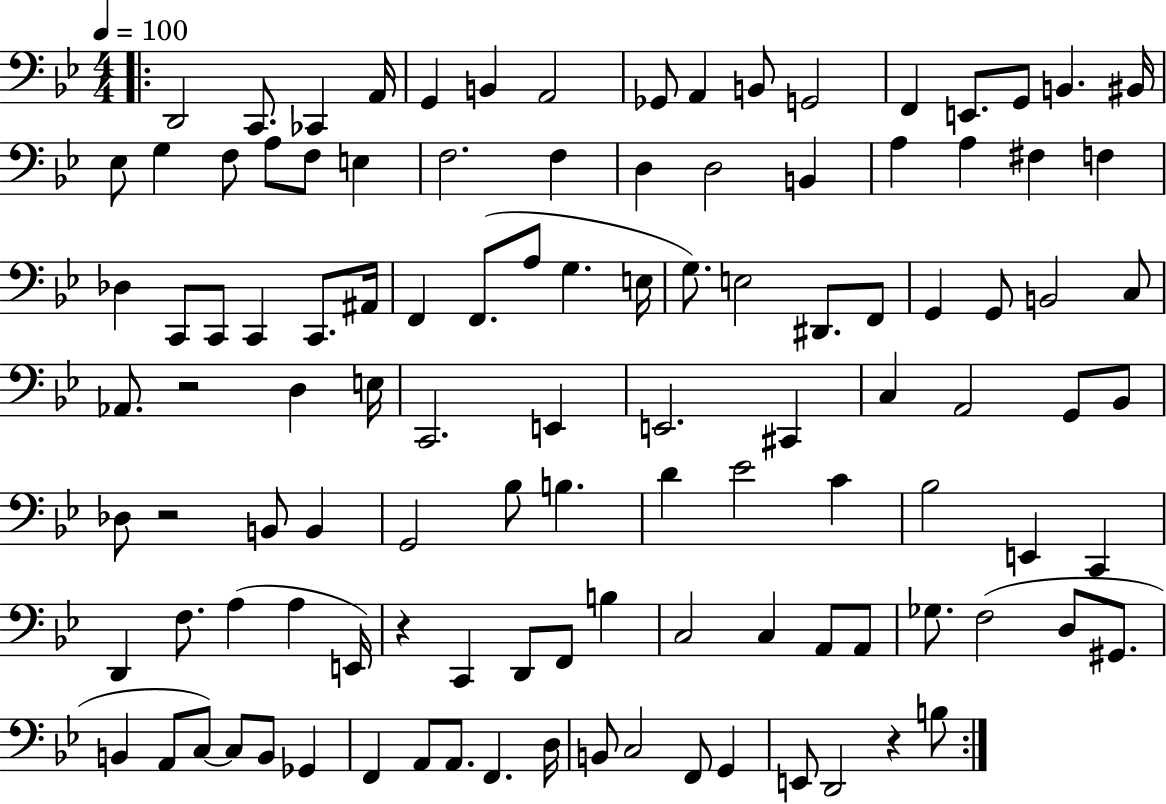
{
  \clef bass
  \numericTimeSignature
  \time 4/4
  \key bes \major
  \tempo 4 = 100
  \repeat volta 2 { \bar ".|:" d,2 c,8. ces,4 a,16 | g,4 b,4 a,2 | ges,8 a,4 b,8 g,2 | f,4 e,8. g,8 b,4. bis,16 | \break ees8 g4 f8 a8 f8 e4 | f2. f4 | d4 d2 b,4 | a4 a4 fis4 f4 | \break des4 c,8 c,8 c,4 c,8. ais,16 | f,4 f,8.( a8 g4. e16 | g8.) e2 dis,8. f,8 | g,4 g,8 b,2 c8 | \break aes,8. r2 d4 e16 | c,2. e,4 | e,2. cis,4 | c4 a,2 g,8 bes,8 | \break des8 r2 b,8 b,4 | g,2 bes8 b4. | d'4 ees'2 c'4 | bes2 e,4 c,4 | \break d,4 f8. a4( a4 e,16) | r4 c,4 d,8 f,8 b4 | c2 c4 a,8 a,8 | ges8. f2( d8 gis,8. | \break b,4 a,8 c8~) c8 b,8 ges,4 | f,4 a,8 a,8. f,4. d16 | b,8 c2 f,8 g,4 | e,8 d,2 r4 b8 | \break }
}